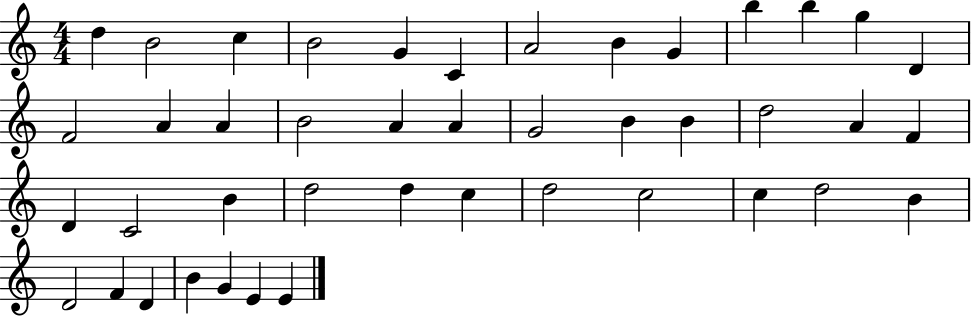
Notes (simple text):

D5/q B4/h C5/q B4/h G4/q C4/q A4/h B4/q G4/q B5/q B5/q G5/q D4/q F4/h A4/q A4/q B4/h A4/q A4/q G4/h B4/q B4/q D5/h A4/q F4/q D4/q C4/h B4/q D5/h D5/q C5/q D5/h C5/h C5/q D5/h B4/q D4/h F4/q D4/q B4/q G4/q E4/q E4/q